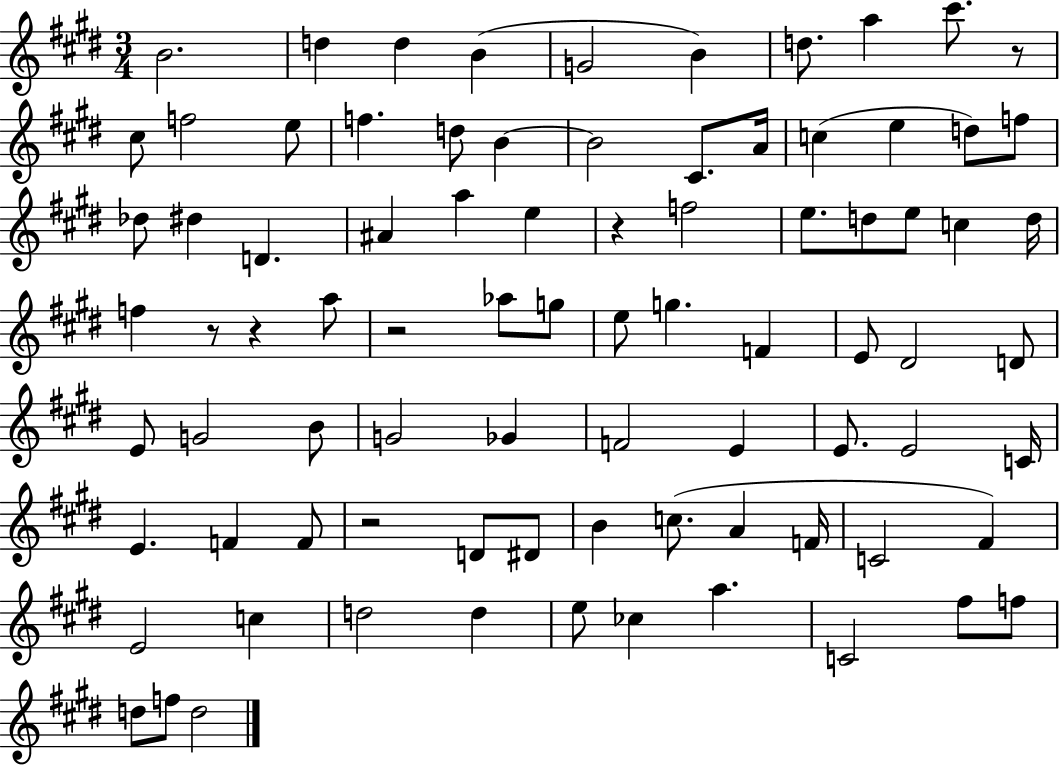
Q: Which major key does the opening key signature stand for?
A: E major